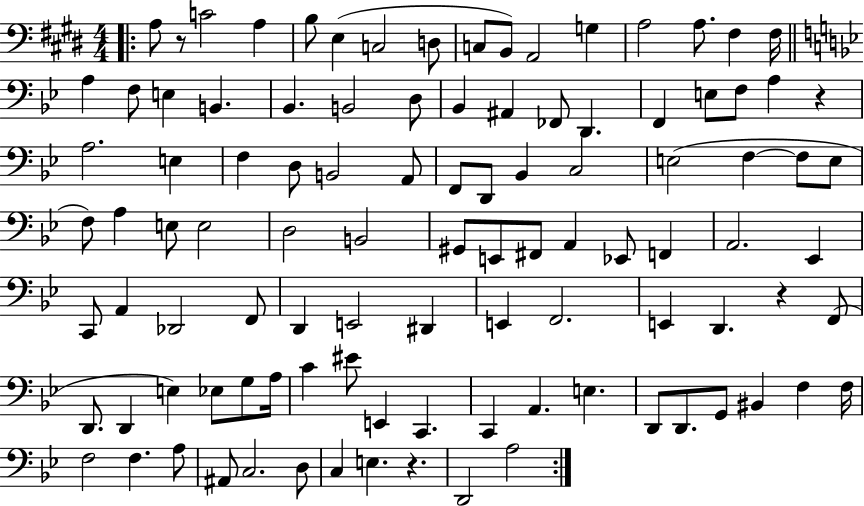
X:1
T:
M:4/4
L:1/8
K:E clef=bass
|: A, z =C4 A,2 | B, (E,2 =C,4 =D, | =C, B,,) A,,4 =G,2 | A,4 A,3/2 F,2 F,/2 ||
K:Bb clef=bass
A,2 F, =E,2 =B,,3 | B,,3 =B,,4 D, | B,,2 ^A,,2 _F,, D,,3 | F,,2 =E, F, A,2 z2 |
A,6 =E,2 | F,2 D, =B,,4 A,, | F,, D,, B,,2 C,4 | (=E,4 F,2- F, =E, |
F,) A,2 =E, =E,4 | D,4 =B,,4 | ^G,, =E,, ^F,, A,,2 _E,, =F,,2 | A,,6 E,,2 |
C,, A,,2 _D,,4 F,, | D,,2 =E,,4 ^D,,2 | =E,,2 F,,6 | =E,,2 D,,3 z2 (F,, |
D,,3/2 D,,2 =E,2) _E, G, A,/2 | C2 ^E =E,,2 C,,3 | C,,2 A,,3 =E,3 | D,, D,,3/2 G,, ^B,,2 F,2 F,/2 |
F,4 F,3 A, | ^A,, C,6 D, | C,2 =E,3 z3 | D,,4 A,4 :|